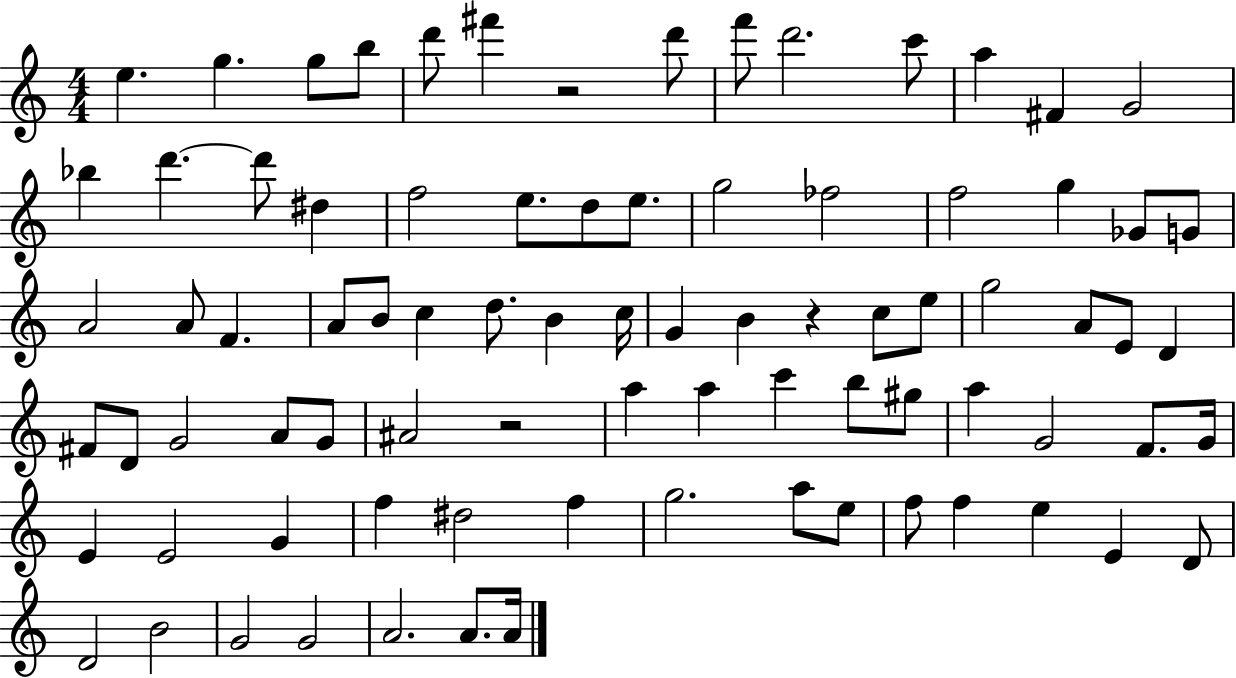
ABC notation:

X:1
T:
M:4/4
L:1/8
K:C
e3 g3 g b | d' ^f'2 z4 d' | f' d'6 c' | a2 ^F2 G4 |
_b2 d'3- d' ^d2 | f4 e3/2 d e3/2 | g4 _f4 | f4 g2 _G =G |
A4 A F3 | A B c2 d3/2 B2 c/2 | G2 B2 z2 c e | g4 A E D2 |
^F D G4 A G | ^A4 z4 | a2 a2 c'2 b ^g | a2 G4 F3/2 G/2 |
E2 E4 G2 | f2 ^d4 f2 | g6 a e | f f2 e2 E2 D |
D4 B4 | G4 G4 | A6 A3/2 A/2 |]